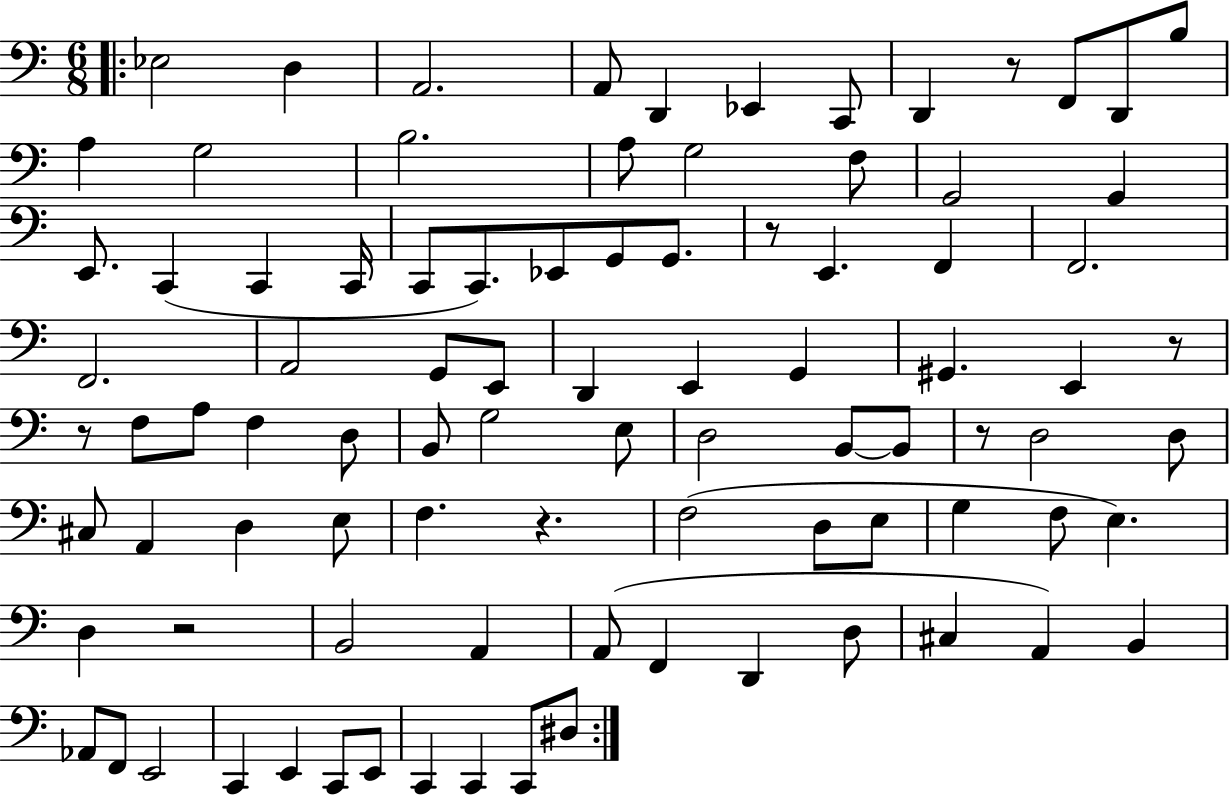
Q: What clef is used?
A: bass